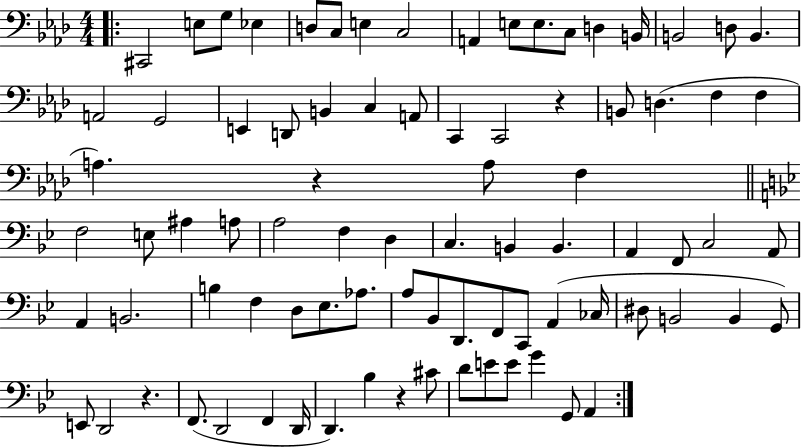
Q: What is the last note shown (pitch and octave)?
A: A2